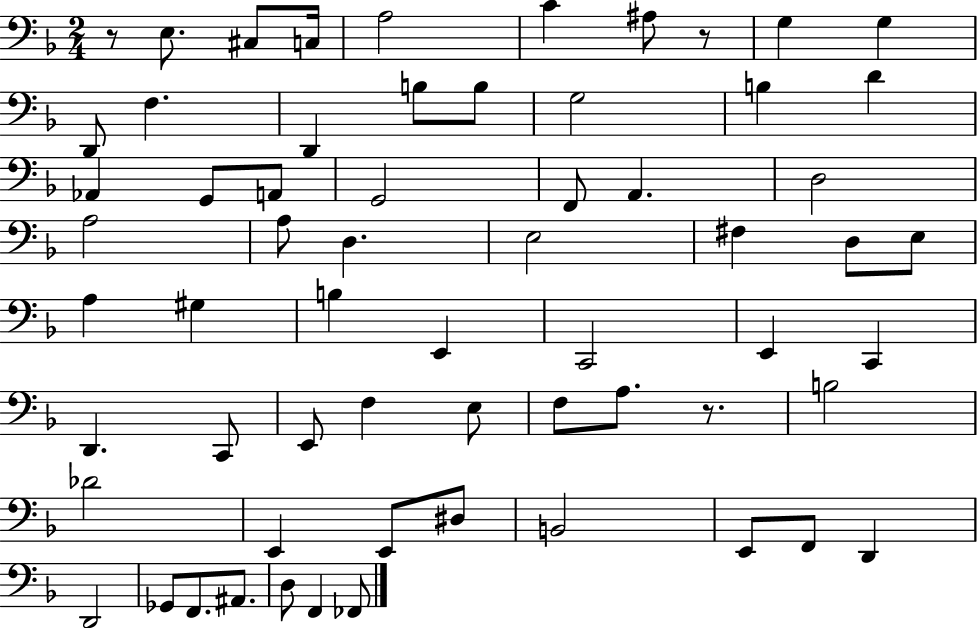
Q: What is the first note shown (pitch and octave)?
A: E3